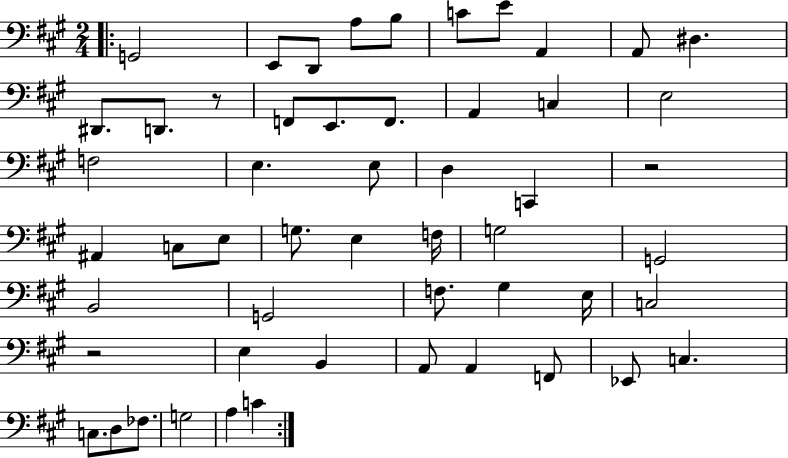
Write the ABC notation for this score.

X:1
T:
M:2/4
L:1/8
K:A clef=bass
|: =G,,4 | E,, D,, A, B, | =C E A,,2 | A,, ^D,3 |
^D,,3/2 =D,,3/2 z | =F,, E,,3/2 =F,,3/2 | A,,2 =C,2 | E,4 |
=F,4 | E,3 E, | D,2 =C,,2 | z4 |
^A,,2 =C, E, | =G,3/2 E,2 =F,/2 | =G,4 | =G,,4 |
B,,4 | =G,,4 | =F,3/2 G,2 E,/2 | =C,4 |
z4 | E,2 B,,2 | A,, A,,2 =F,, | _E,, =C,3 |
=C,3/2 D, _F,3/2 | =G,4 | A,2 =C2 :|